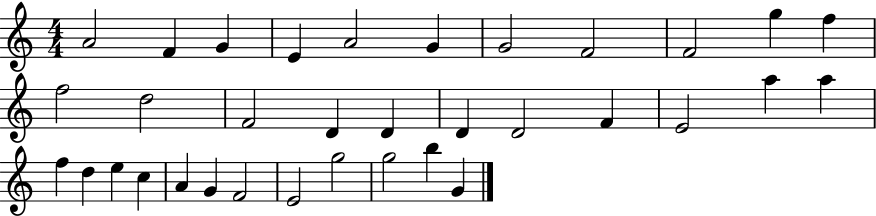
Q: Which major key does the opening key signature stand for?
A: C major